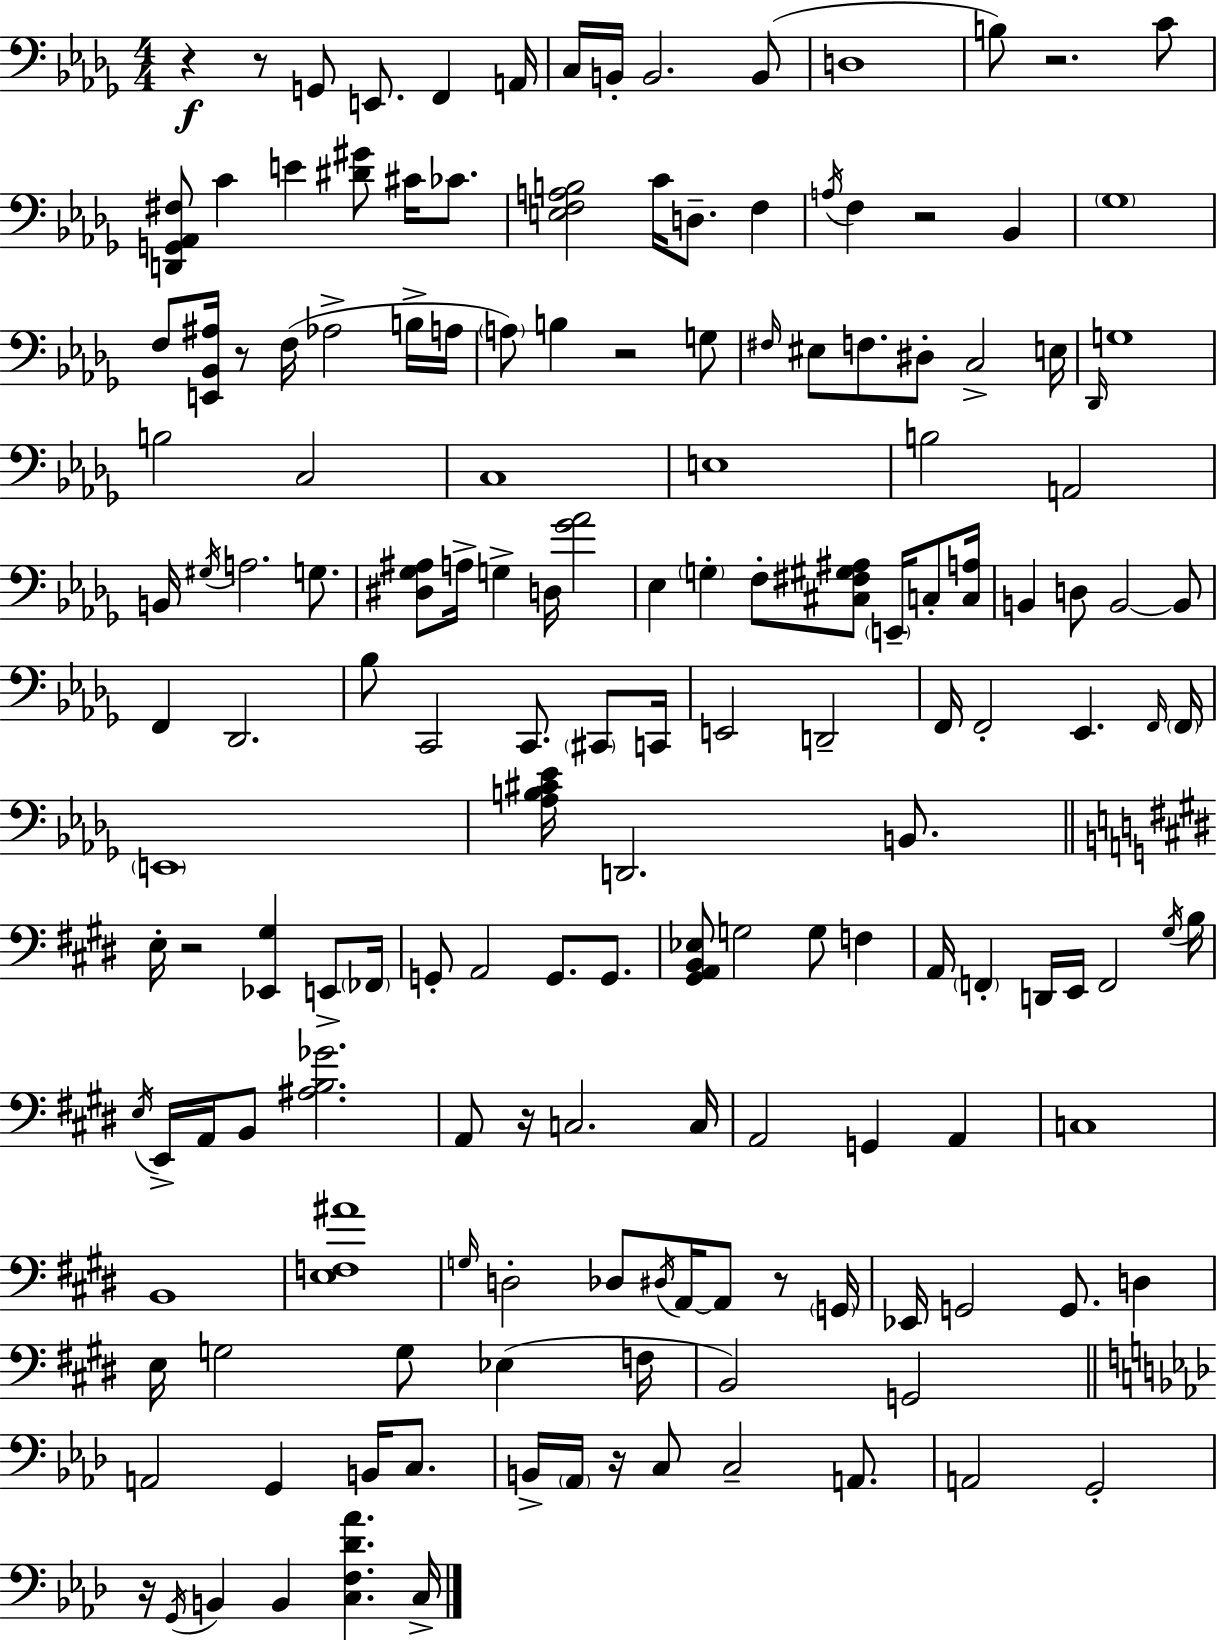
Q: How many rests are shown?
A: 11